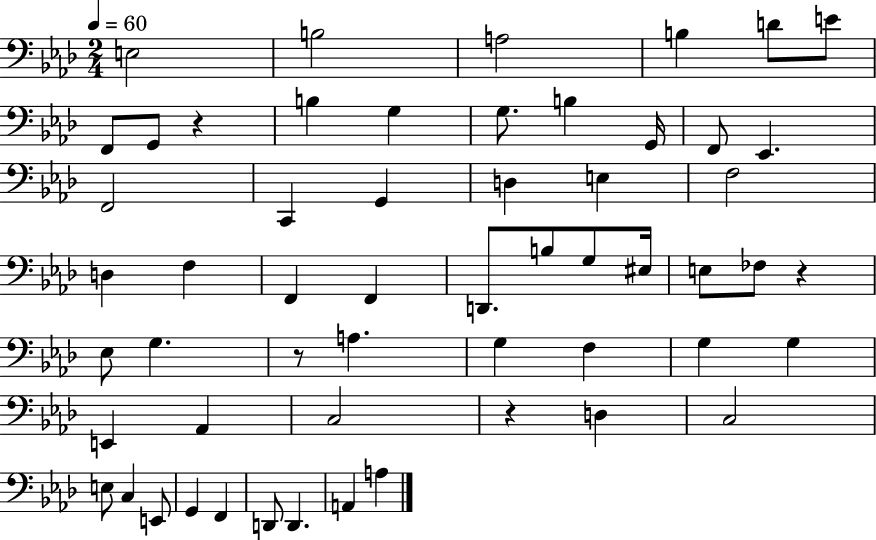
{
  \clef bass
  \numericTimeSignature
  \time 2/4
  \key aes \major
  \tempo 4 = 60
  e2 | b2 | a2 | b4 d'8 e'8 | \break f,8 g,8 r4 | b4 g4 | g8. b4 g,16 | f,8 ees,4. | \break f,2 | c,4 g,4 | d4 e4 | f2 | \break d4 f4 | f,4 f,4 | d,8. b8 g8 eis16 | e8 fes8 r4 | \break ees8 g4. | r8 a4. | g4 f4 | g4 g4 | \break e,4 aes,4 | c2 | r4 d4 | c2 | \break e8 c4 e,8 | g,4 f,4 | d,8 d,4. | a,4 a4 | \break \bar "|."
}